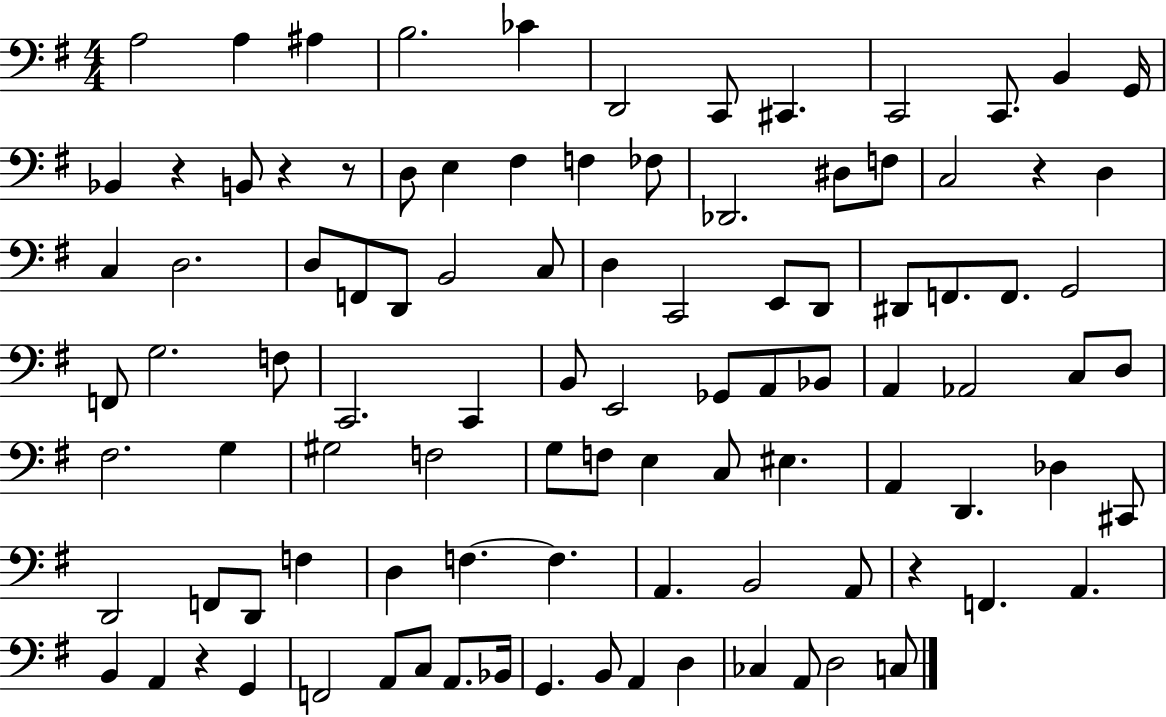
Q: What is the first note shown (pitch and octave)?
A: A3